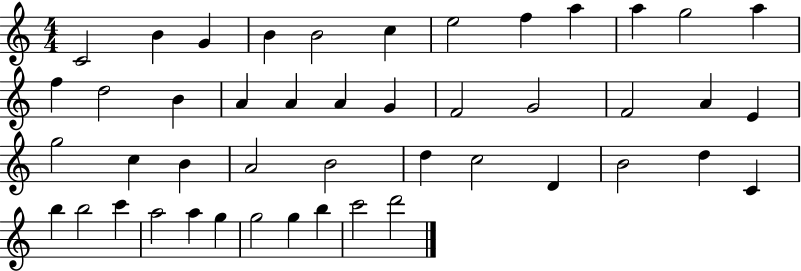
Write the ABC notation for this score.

X:1
T:
M:4/4
L:1/8
K:C
C4 B2 G2 | B2 B4 c2 | e4 f2 a2 | a2 g4 a2 |
f2 d4 B2 | A2 A2 A2 G2 | F4 G4 | F4 A2 E2 |
g4 c2 B2 | A4 B4 | d2 c4 D2 | B4 d2 C2 |
b2 b4 c'2 | a4 a2 g2 | g4 g2 b2 | c'4 d'4 |]